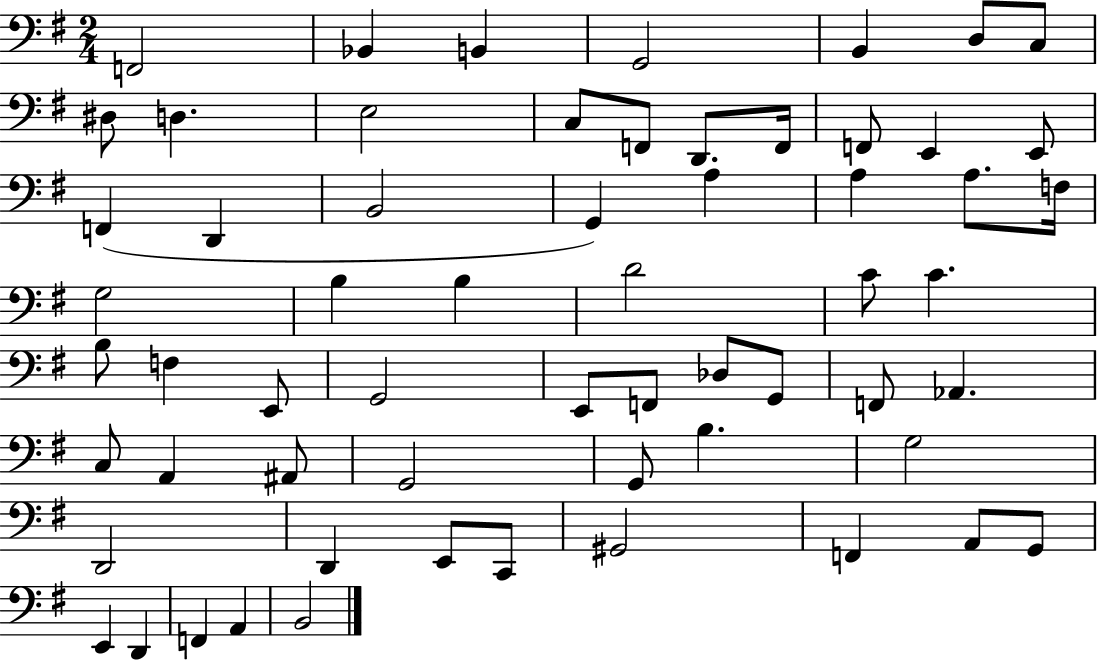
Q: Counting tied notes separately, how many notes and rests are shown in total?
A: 61